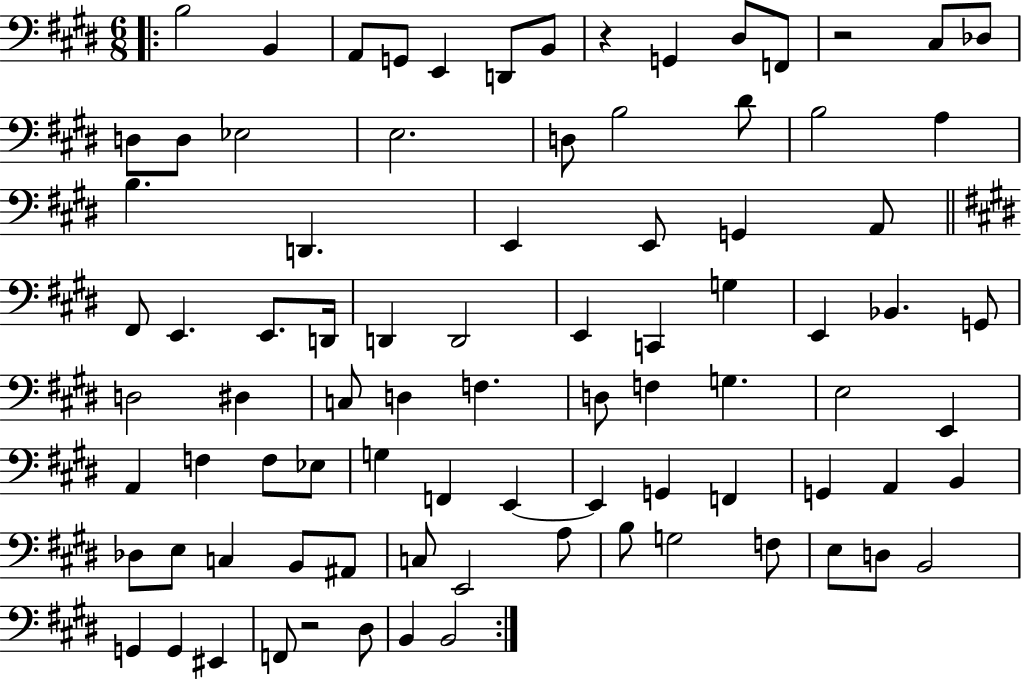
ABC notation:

X:1
T:
M:6/8
L:1/8
K:E clef=bass
|: B,4 B,,2 | A,, =G,, E,,2 =D,, B,, | z2 =G,,2 D, =F,, | z4 C, _D, |
=D, =D, _E,4 | E,6 | =D, B,4 ^D | B,4 A,2 |
B,3 =D,,3 | E,,2 E,, =G,,2 A,, ||
K:E clef=bass
F,, E,,3 E,,3/2 =D,,/2 | =D,,2 =D,,4 | E,,2 =C,,2 =G,2 | E,,2 _B,,3 =G,, |
=D,4 ^D,2 | =C, =D,2 =F,3 | =D, =F,2 =G,3 | E,4 E,,2 |
A,,2 =F,2 =F, _E, | =G,2 =F,,2 E,,2- | E,,2 =G,,2 =F,,2 | =G,,2 A,,2 B,,2 |
_D, E, =C,2 B,, ^A,, | =C, E,,4 A, | B, =G,4 =F, | E, =D, B,,4 |
=G,,2 =G,,2 ^E,,2 | =F,, z4 D, | B,,2 B,,4 :|